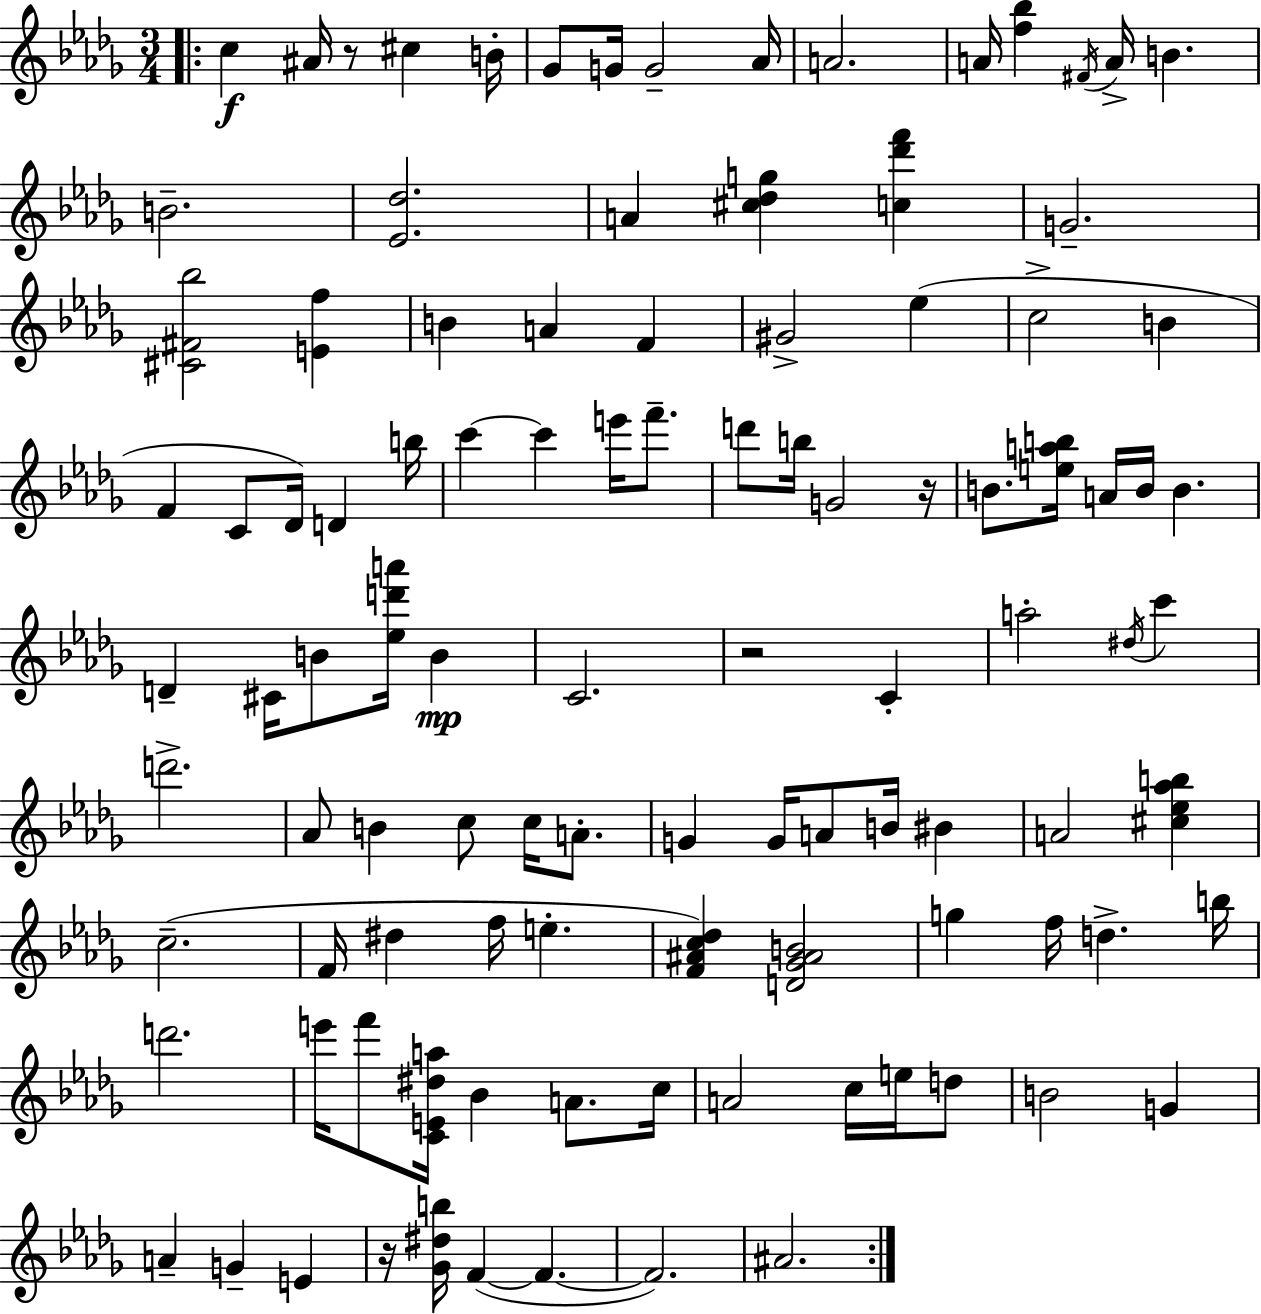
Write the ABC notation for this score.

X:1
T:
M:3/4
L:1/8
K:Bbm
|: !f!c2 ^A/2 z ^c2 .=B/2 | G =G/2 !tenuto!=G4 A/2 | =A6 | =A/2 [fb]2 {/^F/2} !accent!=A/2 =B3 |
!tenuto!=B6 | [Ed]6 | =A2 [^cd=g]2 [=cd'f']2 | !tenuto!=G6 |
[^C^Fb]4 [=E=f]2 | =B2 =A2 F2 | !accent!^G4 (e2 | !accent!c4 =B2 |
F2 C D/2) =D2 =b/2 | c'2- c'2 =e'/2 !tenuto!f'3/2 | =d' =b/2 =G4 z/2 | =B3/2 [=e=a=b]/2 =A/2 =B/2 =B3 |
!tenuto!=D2 ^C/2 =B [e=d'=a']/2 !mp!=B2 | C6 | z4 .C2 | .=a4 {/^d/2} c'2 |
!accent!=d'6 | A =B2 c c/2 .=A3/2 | =G2 =G/2 =A =B/2 ^B2 | =A4 [^ce_a=b]2 |
(!tenuto!c6 | F/2 ^d2 f/2 .=e3 | [F^Acd]2) [=DG^A=B]4 | =g2 f/2 !accent!=d3 =b/2 |
=d'6 | =e'/2 f' [C=E^d=a]/2 B2 =A3/2 c/2 | =A4 c/2 =e/2 =d | =B4 =G2 |
!tenuto!=A2 !tenuto!=G2 =E2 | z/2 [G^d=b]/2 (F2- F3- | F6) | ^A6 :|